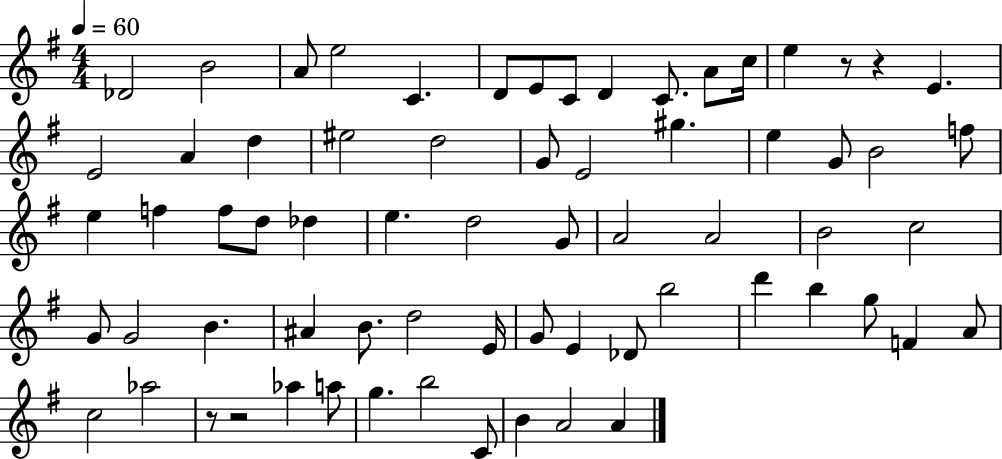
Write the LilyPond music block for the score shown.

{
  \clef treble
  \numericTimeSignature
  \time 4/4
  \key g \major
  \tempo 4 = 60
  des'2 b'2 | a'8 e''2 c'4. | d'8 e'8 c'8 d'4 c'8. a'8 c''16 | e''4 r8 r4 e'4. | \break e'2 a'4 d''4 | eis''2 d''2 | g'8 e'2 gis''4. | e''4 g'8 b'2 f''8 | \break e''4 f''4 f''8 d''8 des''4 | e''4. d''2 g'8 | a'2 a'2 | b'2 c''2 | \break g'8 g'2 b'4. | ais'4 b'8. d''2 e'16 | g'8 e'4 des'8 b''2 | d'''4 b''4 g''8 f'4 a'8 | \break c''2 aes''2 | r8 r2 aes''4 a''8 | g''4. b''2 c'8 | b'4 a'2 a'4 | \break \bar "|."
}